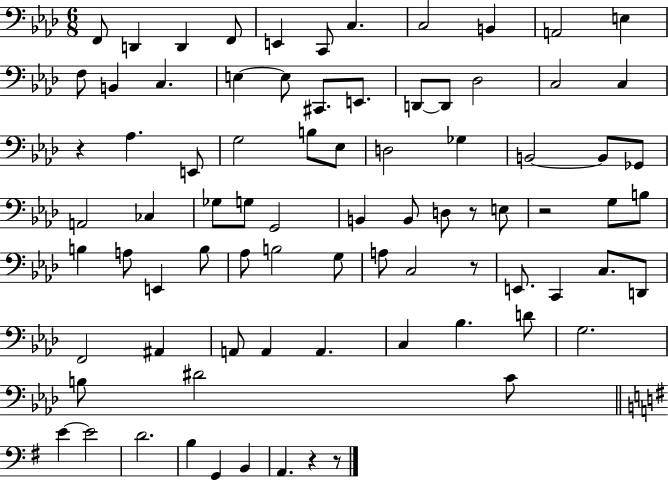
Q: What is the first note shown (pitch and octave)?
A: F2